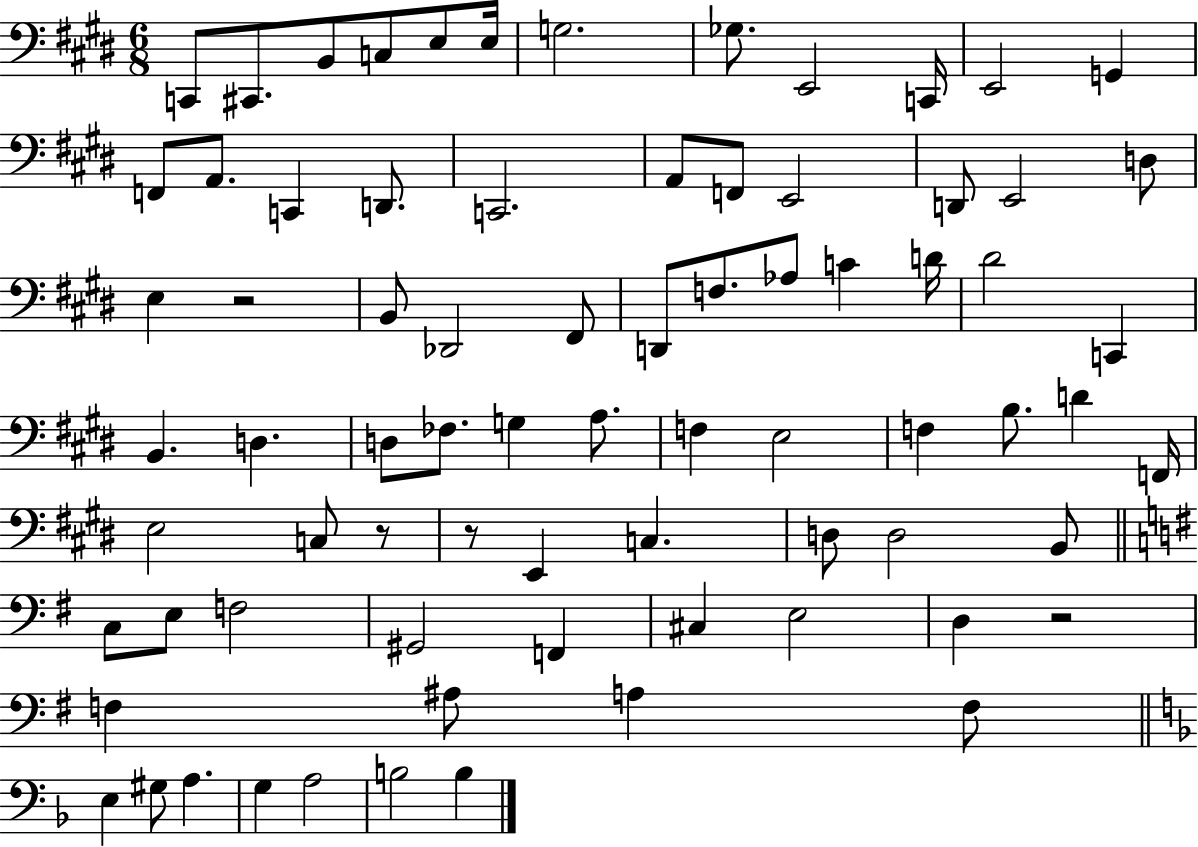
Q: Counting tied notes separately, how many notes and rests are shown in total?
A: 76